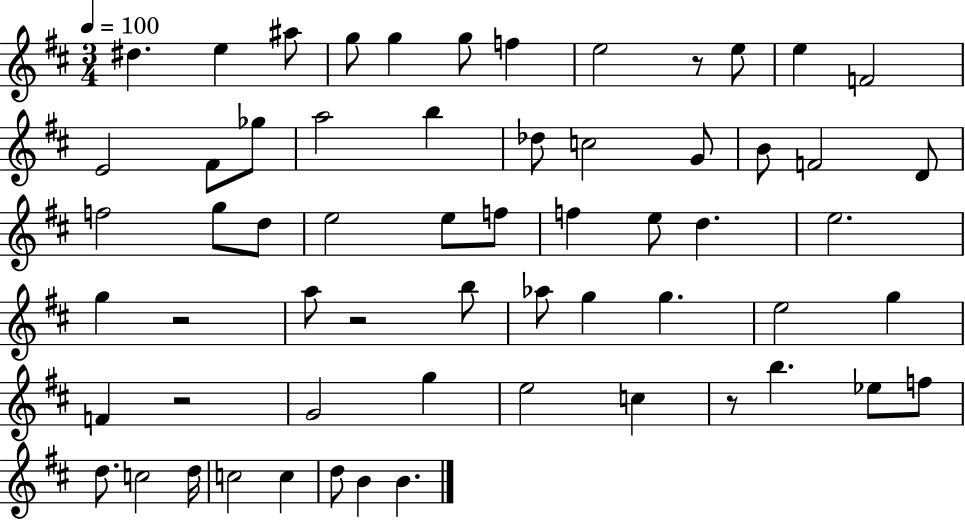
{
  \clef treble
  \numericTimeSignature
  \time 3/4
  \key d \major
  \tempo 4 = 100
  dis''4. e''4 ais''8 | g''8 g''4 g''8 f''4 | e''2 r8 e''8 | e''4 f'2 | \break e'2 fis'8 ges''8 | a''2 b''4 | des''8 c''2 g'8 | b'8 f'2 d'8 | \break f''2 g''8 d''8 | e''2 e''8 f''8 | f''4 e''8 d''4. | e''2. | \break g''4 r2 | a''8 r2 b''8 | aes''8 g''4 g''4. | e''2 g''4 | \break f'4 r2 | g'2 g''4 | e''2 c''4 | r8 b''4. ees''8 f''8 | \break d''8. c''2 d''16 | c''2 c''4 | d''8 b'4 b'4. | \bar "|."
}